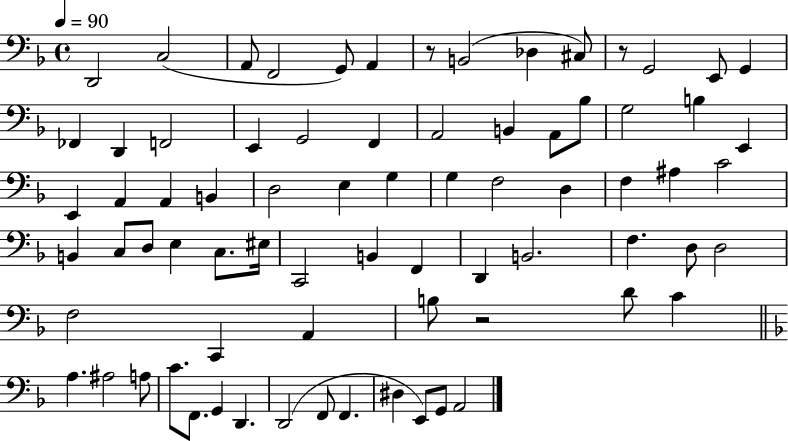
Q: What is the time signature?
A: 4/4